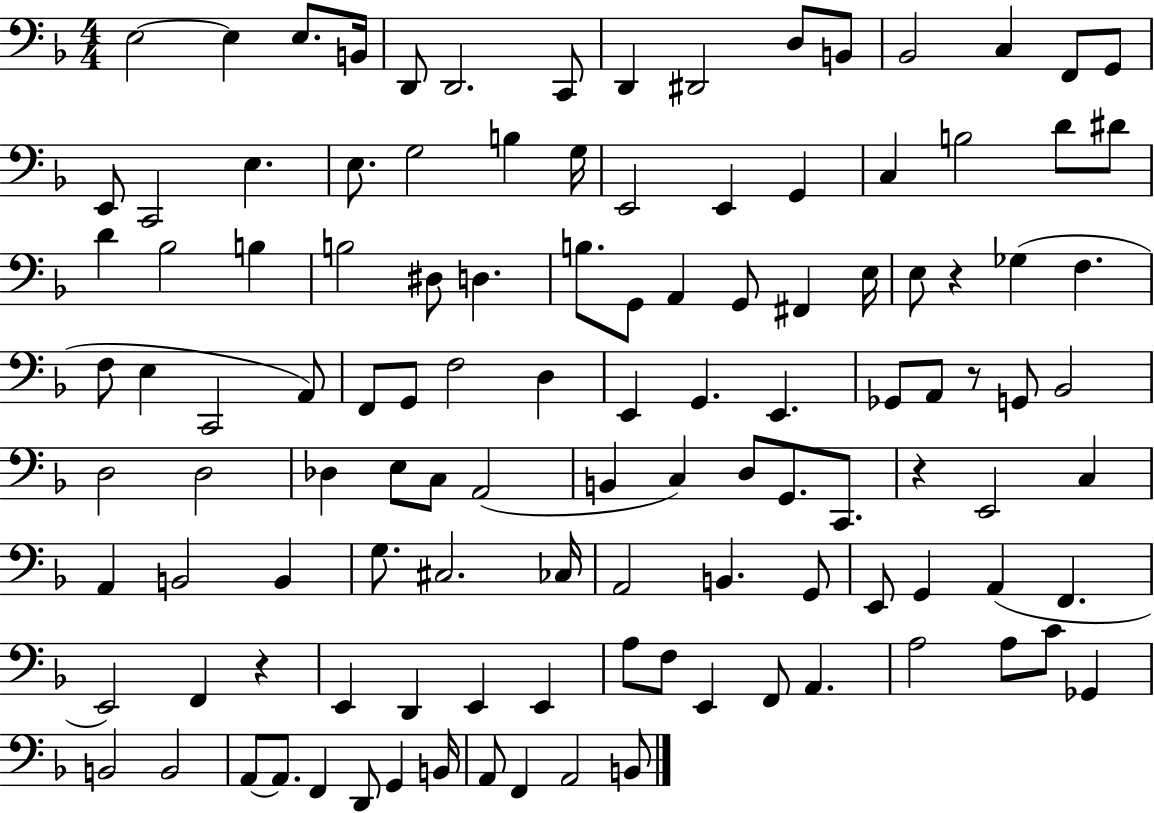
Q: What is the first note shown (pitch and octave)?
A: E3